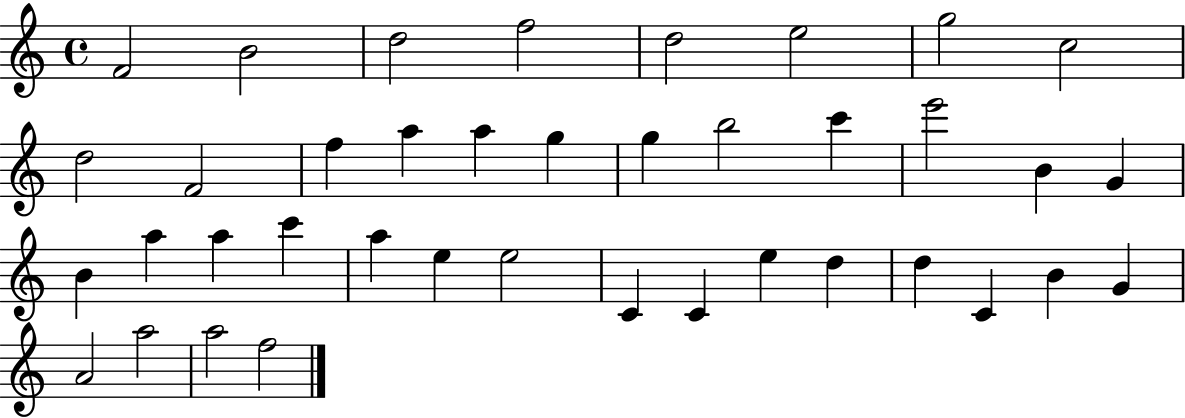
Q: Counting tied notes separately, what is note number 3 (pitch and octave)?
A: D5